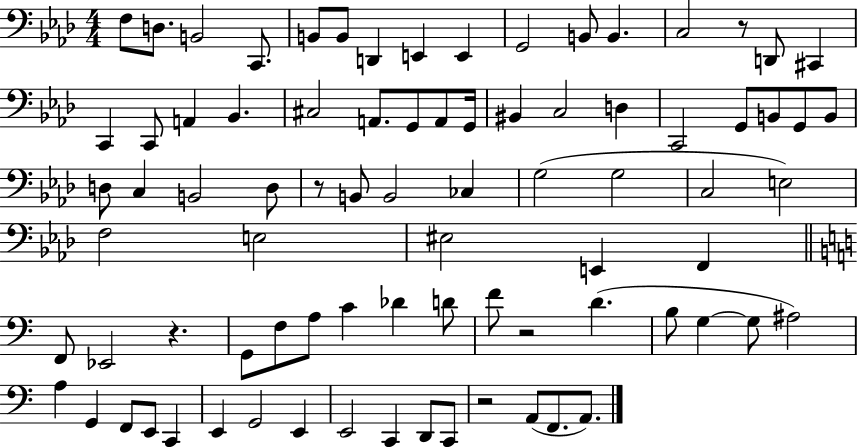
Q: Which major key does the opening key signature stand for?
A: Ab major